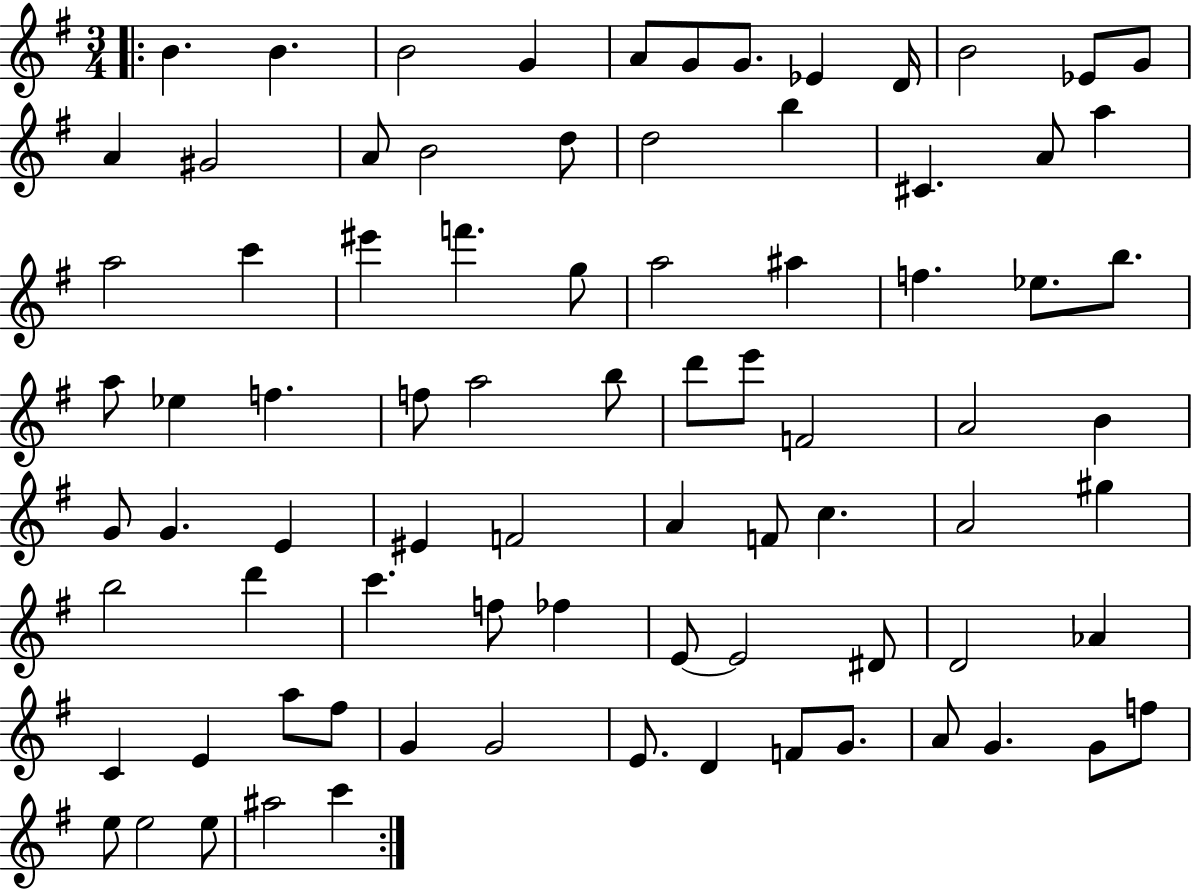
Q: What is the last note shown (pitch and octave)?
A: C6